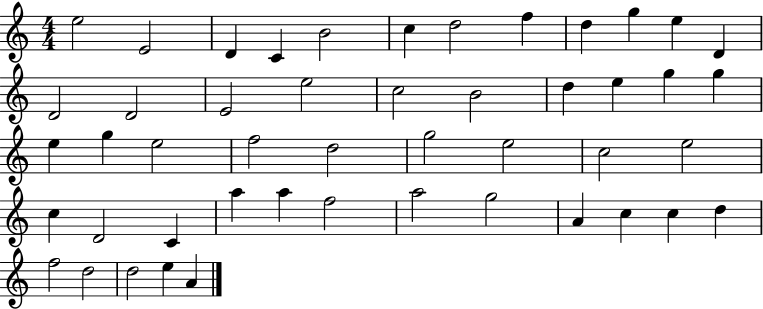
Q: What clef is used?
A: treble